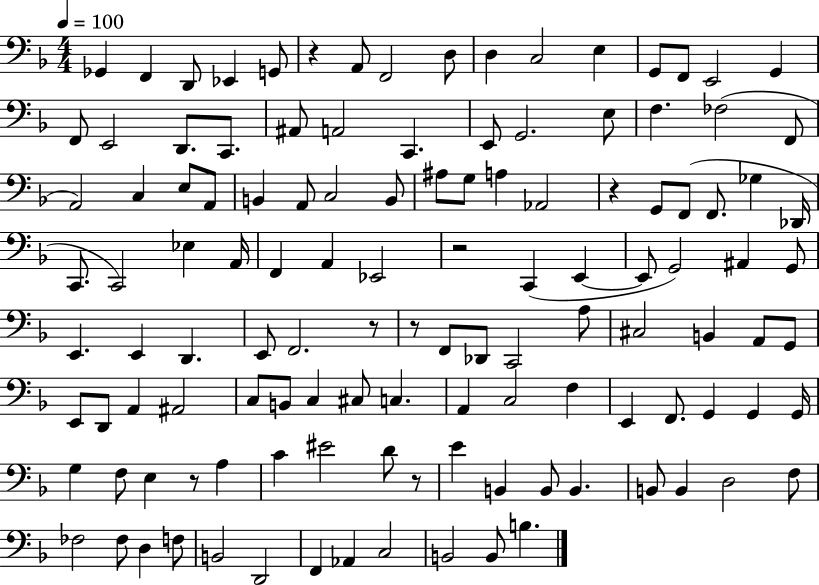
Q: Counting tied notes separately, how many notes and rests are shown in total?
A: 122